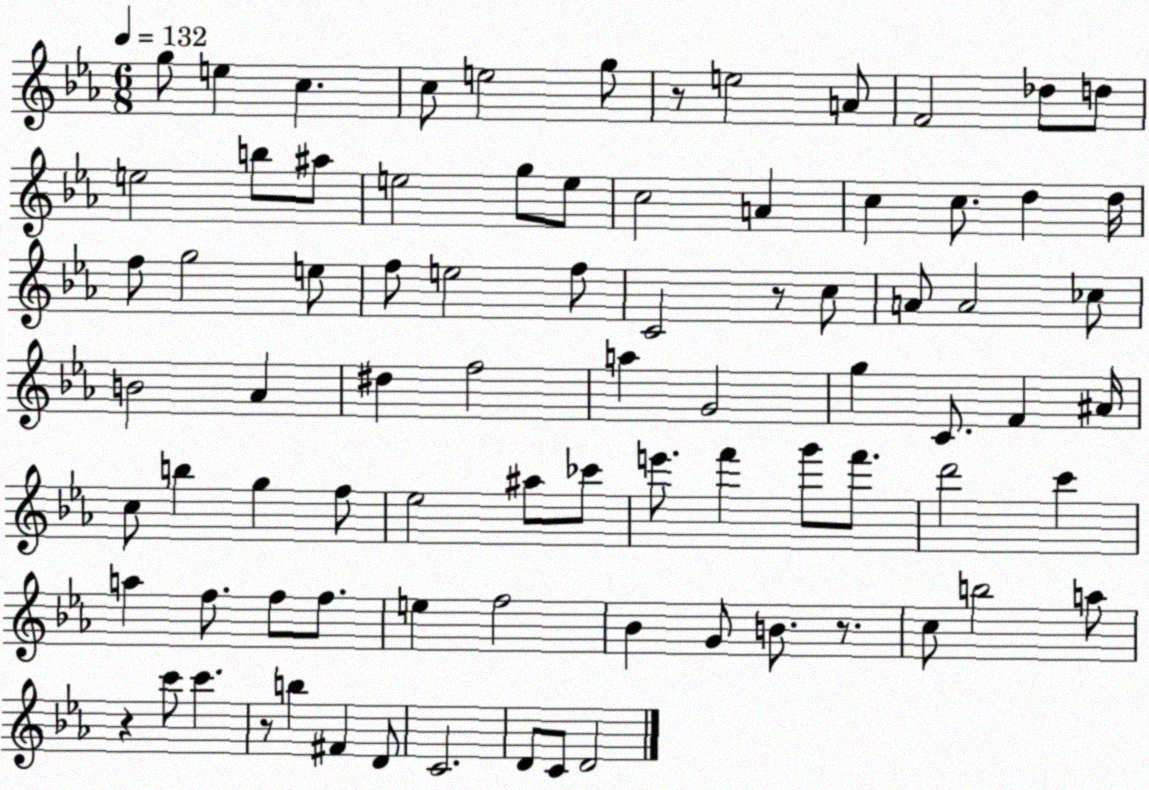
X:1
T:
M:6/8
L:1/8
Q:1/4=132
K:Eb
g =e2 c3 | c =e4 g | z =e4 =A | F4 _d =d |
=e4 =b ^a | =e4 g =e | c4 =A2 | c2 c3/2 d2 d/2 |
f g4 =e | f =e4 f | C4 z c | =A =A4 _c |
=B4 A2 | ^d2 f4 | =a2 G4 | g2 C3/2 F2 ^A/2 |
c =b2 g2 f | e4 ^a _c' | =e'3/2 f'2 g' f'3/2 | d'4 c'2 |
=a2 f3/2 f f3/2 | =e2 f4 | B2 G =B3/2 z3/2 | c =b4 =a |
z2 c' c'3 | z =b2 ^F2 D | C6 | D C D4 |]